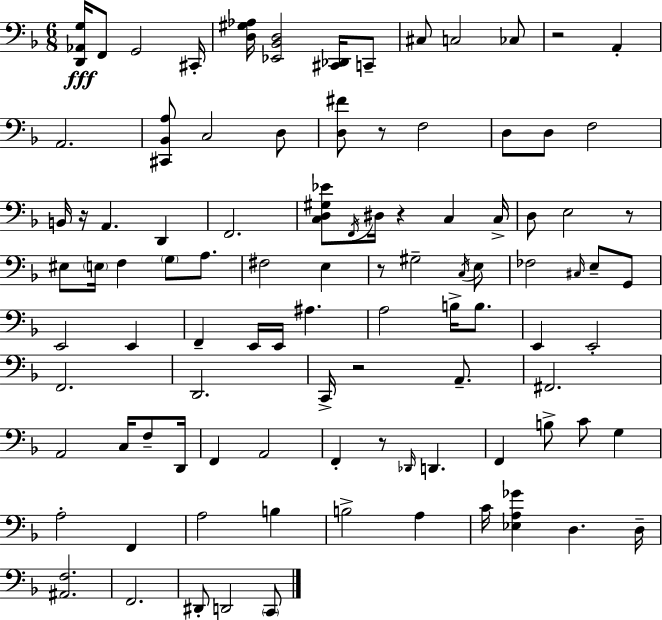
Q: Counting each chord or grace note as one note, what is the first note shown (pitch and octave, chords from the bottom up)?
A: [D2,Ab2,G3]